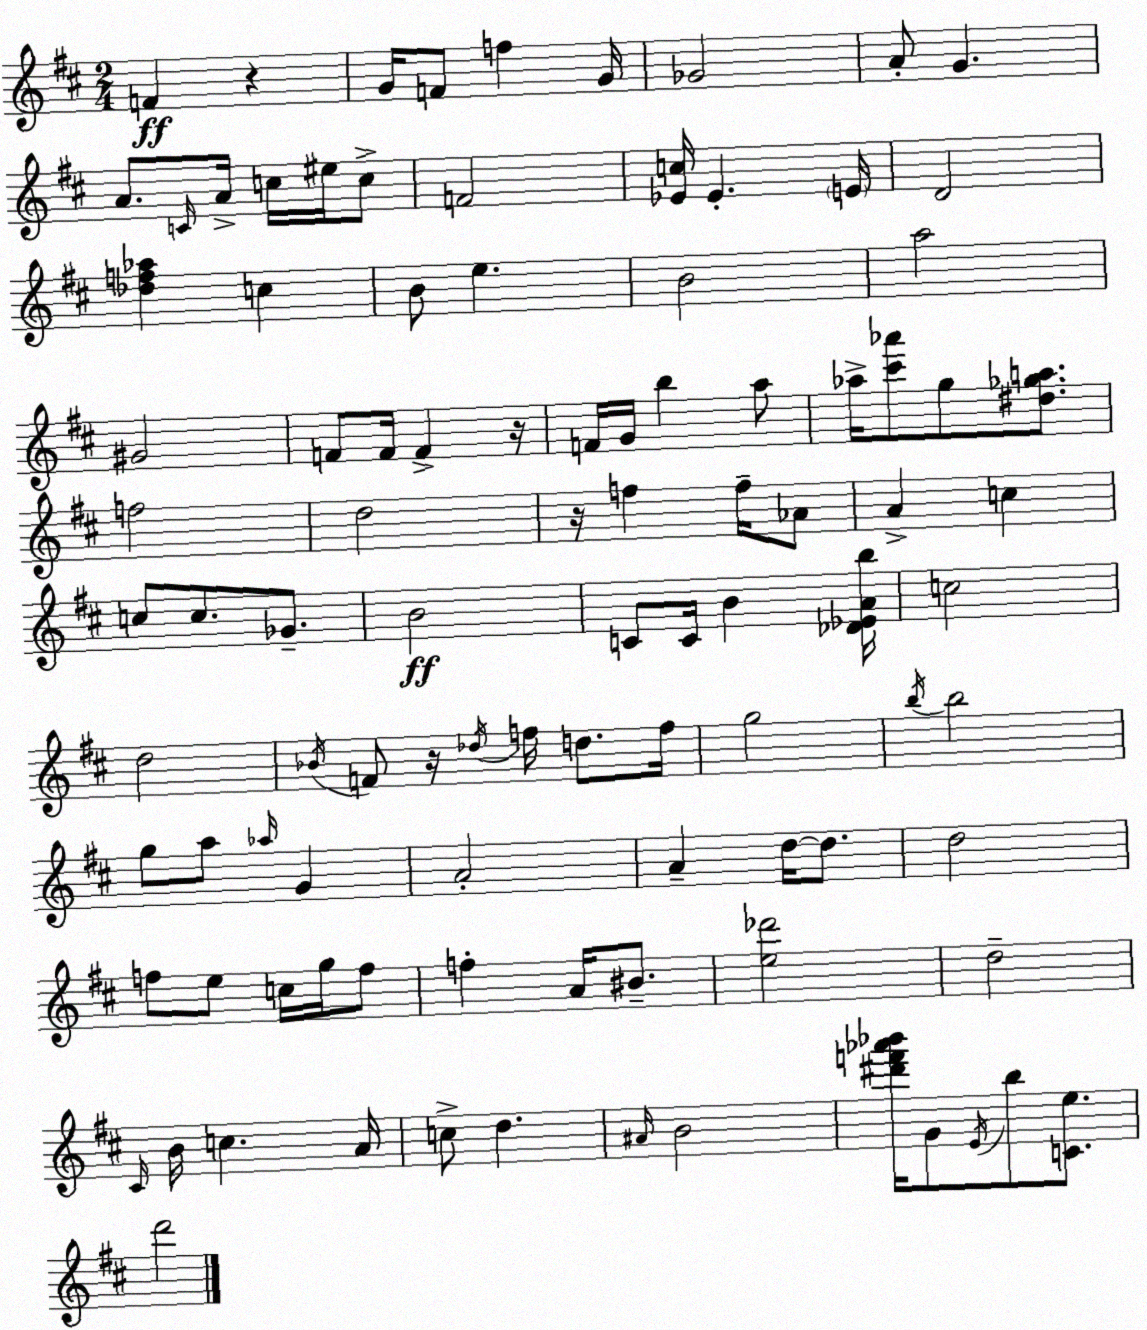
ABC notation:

X:1
T:
M:2/4
L:1/8
K:D
!ff!=F2 z2 | G/2 =F =f2 G/2 | _G4 | .A G3 |
A3/2 {=C/2} !accent!A/2 =c/2 ^e/2 !accent!=c | =F4 | [_E=c]/2 ._E3 =E/2 | D4 |
[_d=f_a]2 =c2 | B e3 | B4 | a4 |
^G4 | =F =F/2 !accent!=F2 z/2 | =F/2 G/2 b2 a | !accent!_a/2 [c'_a'] g [^d_g=a]3/2 |
=f4 | d4 | z/2 =f2 !tenuto!=f/2 _A | !accent!A2 =c2 |
=c =c3/2 !tenuto!_G3/2 | !ff!B4 | =C =C/2 B2 [_D_EAb]/2 | =c4 |
d4 | {/_B/2} =F z/2 {/_d/2} =f/2 =d3/2 =f/2 | g4 | {/b/2} b4 |
g a {_a/2} G2 | .A4 | !tenuto!A2 d/2- d3/2 | d4 |
=f e =c/2 g/2 =f | .=f2 A/2 !tenuto!^B3/2 | [e_d']4 | !tenuto!d4 |
{C/2} B/2 =c3 A/2 | !accent!=c d3 | {^A/2} B4 | [^d'=f'_a'_b']/2 G {/E/2} =b [=Ce]3/2 |
d'4 |]